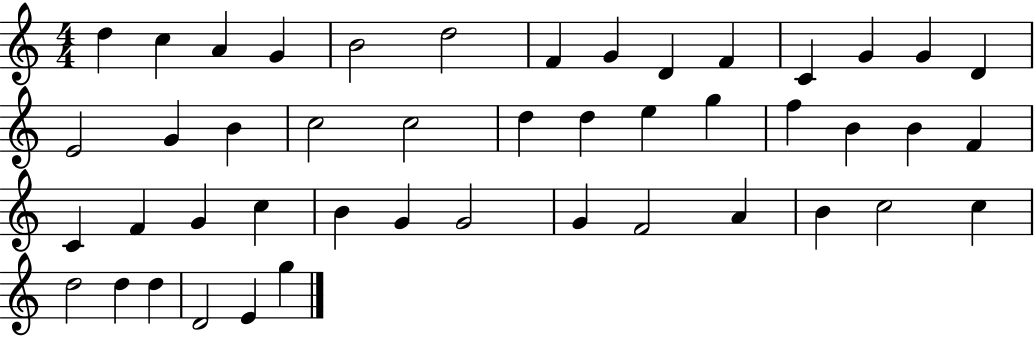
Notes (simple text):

D5/q C5/q A4/q G4/q B4/h D5/h F4/q G4/q D4/q F4/q C4/q G4/q G4/q D4/q E4/h G4/q B4/q C5/h C5/h D5/q D5/q E5/q G5/q F5/q B4/q B4/q F4/q C4/q F4/q G4/q C5/q B4/q G4/q G4/h G4/q F4/h A4/q B4/q C5/h C5/q D5/h D5/q D5/q D4/h E4/q G5/q